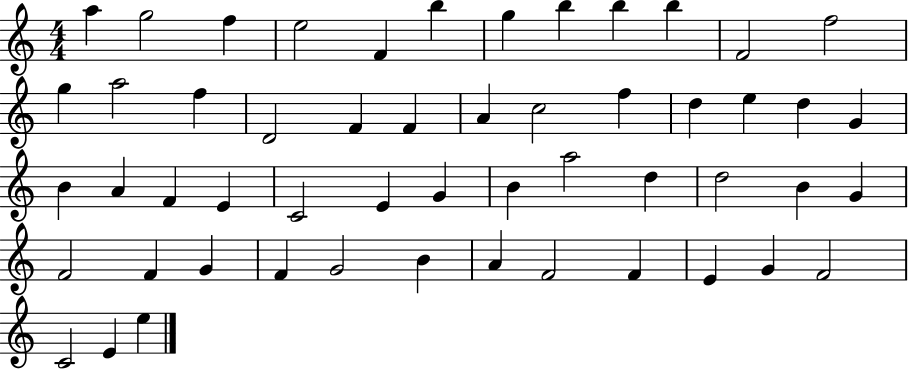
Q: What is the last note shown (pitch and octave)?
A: E5